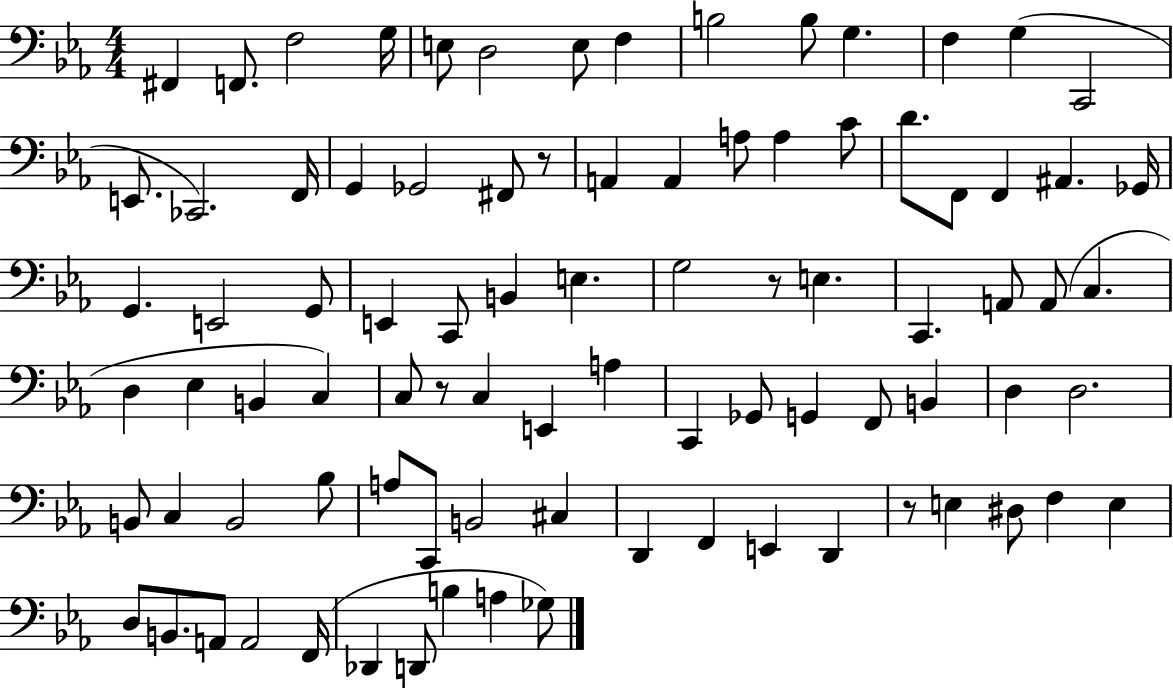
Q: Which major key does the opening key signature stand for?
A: Eb major